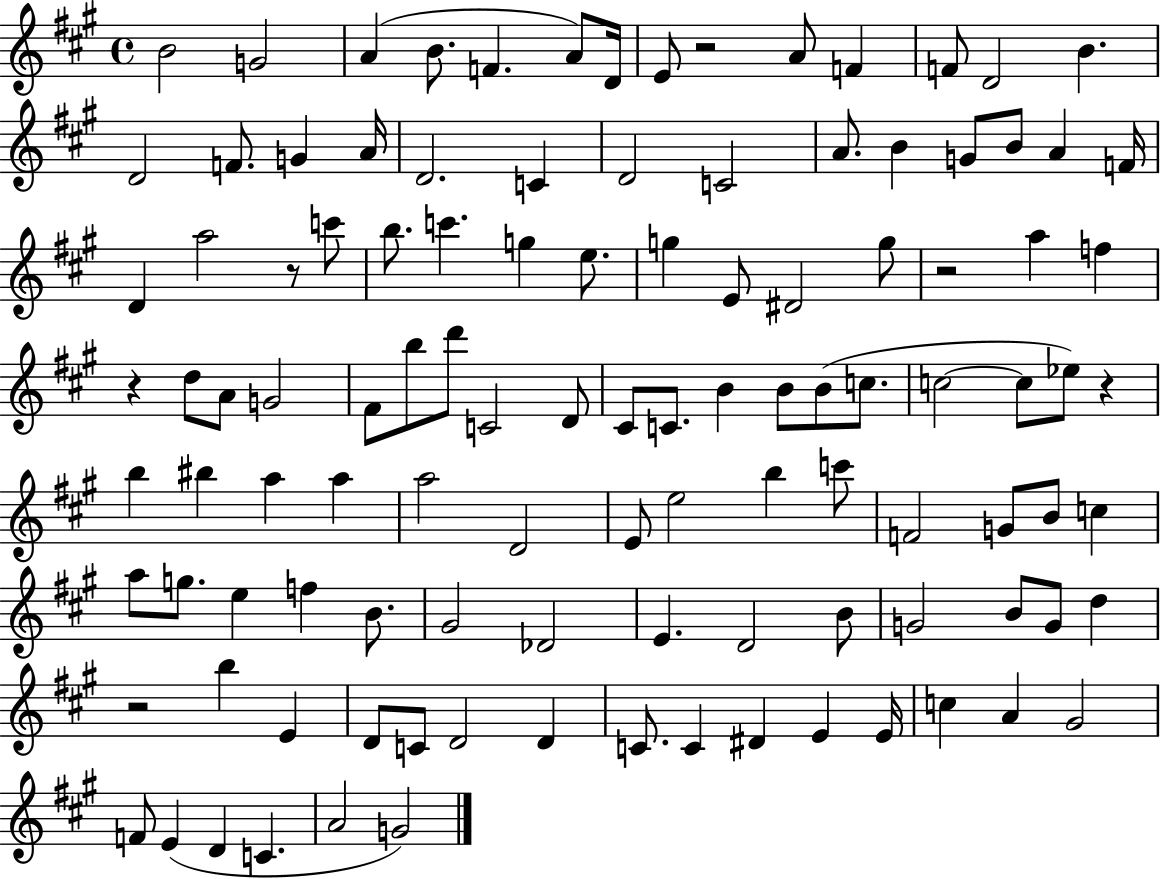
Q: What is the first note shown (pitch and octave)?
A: B4